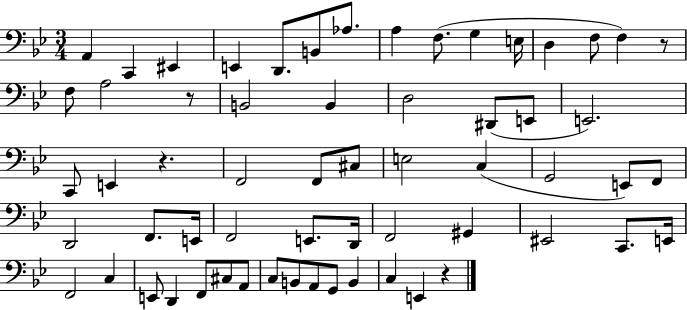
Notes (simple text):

A2/q C2/q E#2/q E2/q D2/e. B2/e Ab3/e. A3/q F3/e. G3/q E3/s D3/q F3/e F3/q R/e F3/e A3/h R/e B2/h B2/q D3/h D#2/e E2/e E2/h. C2/e E2/q R/q. F2/h F2/e C#3/e E3/h C3/q G2/h E2/e F2/e D2/h F2/e. E2/s F2/h E2/e. D2/s F2/h G#2/q E#2/h C2/e. E2/s F2/h C3/q E2/e D2/q F2/e C#3/e A2/e C3/e B2/e A2/e G2/e B2/q C3/q E2/q R/q